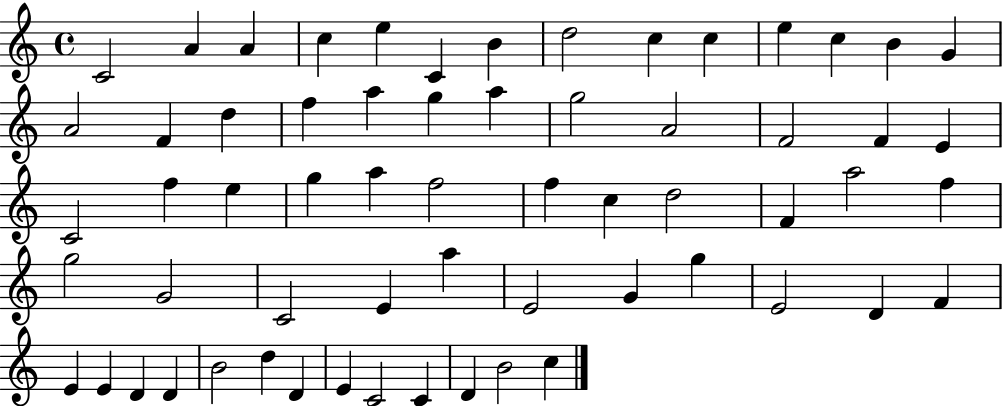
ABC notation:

X:1
T:
M:C
L:1/8
K:C
C4 A2 A2 | c2 e2 C2 B2 | d4 c2 c2 | e2 c2 B2 G2 |
A4 F2 d2 | f2 a2 g2 a2 | g4 A4 | F4 F2 E2 |
C4 f2 e2 | g2 a2 f4 | f2 c2 d4 | F2 a4 f2 |
g4 G4 | C4 E2 a2 | E4 G2 g2 | E4 D2 F2 |
E2 E2 D2 D2 | B4 d2 D2 | E2 C4 C2 | D2 B4 c2 |]